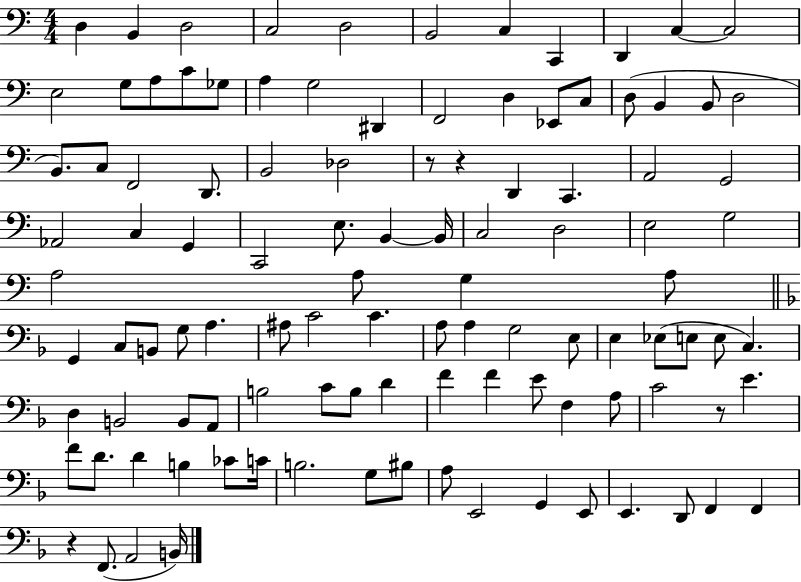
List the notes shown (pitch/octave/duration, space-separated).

D3/q B2/q D3/h C3/h D3/h B2/h C3/q C2/q D2/q C3/q C3/h E3/h G3/e A3/e C4/e Gb3/e A3/q G3/h D#2/q F2/h D3/q Eb2/e C3/e D3/e B2/q B2/e D3/h B2/e. C3/e F2/h D2/e. B2/h Db3/h R/e R/q D2/q C2/q. A2/h G2/h Ab2/h C3/q G2/q C2/h E3/e. B2/q B2/s C3/h D3/h E3/h G3/h A3/h A3/e G3/q A3/e G2/q C3/e B2/e G3/e A3/q. A#3/e C4/h C4/q. A3/e A3/q G3/h E3/e E3/q Eb3/e E3/e E3/e C3/q. D3/q B2/h B2/e A2/e B3/h C4/e B3/e D4/q F4/q F4/q E4/e F3/q A3/e C4/h R/e E4/q. F4/e D4/e. D4/q B3/q Cb4/e C4/s B3/h. G3/e B#3/e A3/e E2/h G2/q E2/e E2/q. D2/e F2/q F2/q R/q F2/e. A2/h B2/s